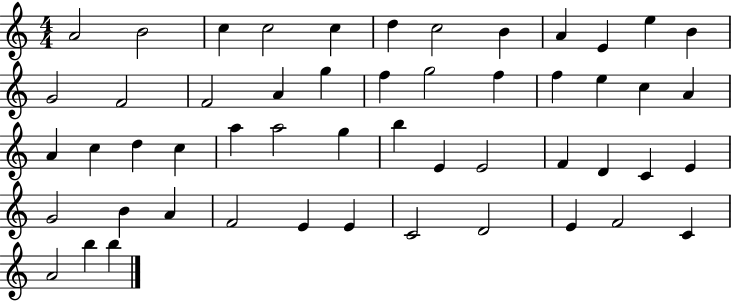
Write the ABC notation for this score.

X:1
T:
M:4/4
L:1/8
K:C
A4 B4 | c2 c4 c2 | d2 c4 B2 | A2 E2 e2 B2 |
G4 F4 | F4 A2 g2 | f2 g4 f2 | f2 e2 c2 A2 |
A2 c2 d2 c2 | a2 a4 g2 | b2 E2 E4 | F2 D2 C2 E2 |
G4 B2 A2 | F4 E2 E2 | C4 D4 | E2 F4 C2 |
A4 b2 b2 |]